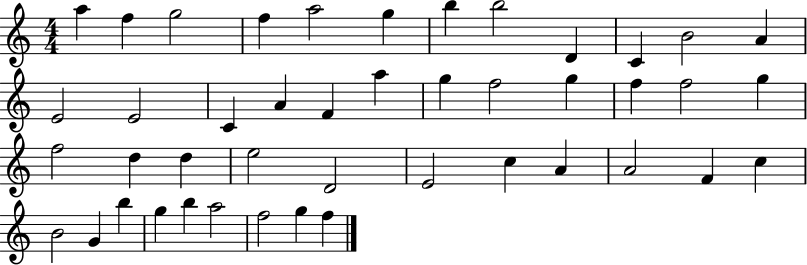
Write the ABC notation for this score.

X:1
T:
M:4/4
L:1/8
K:C
a2 f2 g4 | f2 a4 g2 | b2 b4 D2 | C2 B4 A2 |
E4 E4 | C2 A2 F2 a2 | g2 f4 g2 | f2 f4 g2 |
f4 d2 d2 | e4 D4 | E4 c2 A2 | A4 F2 c2 |
B4 G2 b2 | g2 b2 a4 | f4 g2 f2 |]